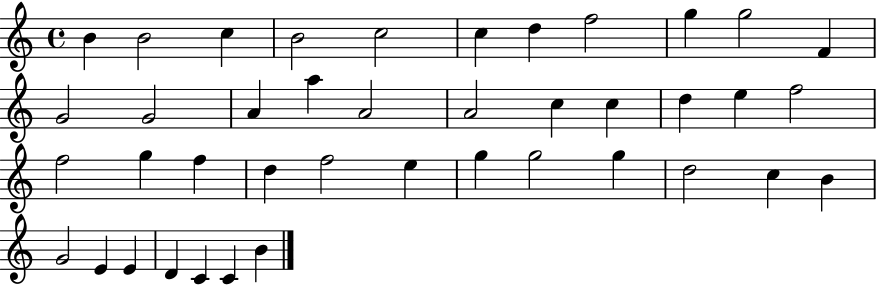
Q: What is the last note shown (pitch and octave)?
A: B4